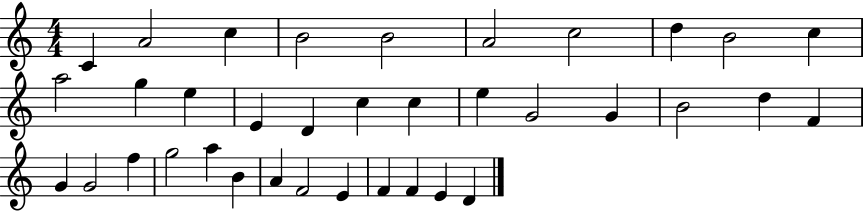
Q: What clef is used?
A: treble